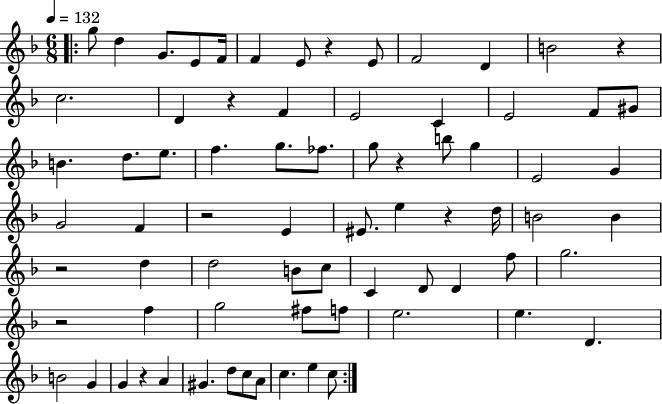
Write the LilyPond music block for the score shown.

{
  \clef treble
  \numericTimeSignature
  \time 6/8
  \key f \major
  \tempo 4 = 132
  \repeat volta 2 { \bar ".|:" g''8 d''4 g'8. e'8 f'16 | f'4 e'8 r4 e'8 | f'2 d'4 | b'2 r4 | \break c''2. | d'4 r4 f'4 | e'2 c'4 | e'2 f'8 gis'8 | \break b'4. d''8. e''8. | f''4. g''8. fes''8. | g''8 r4 b''8 g''4 | e'2 g'4 | \break g'2 f'4 | r2 e'4 | eis'8. e''4 r4 d''16 | b'2 b'4 | \break r2 d''4 | d''2 b'8 c''8 | c'4 d'8 d'4 f''8 | g''2. | \break r2 f''4 | g''2 fis''8 f''8 | e''2. | e''4. d'4. | \break b'2 g'4 | g'4 r4 a'4 | gis'4. d''8 c''8 a'8 | c''4. e''4 c''8 | \break }
}